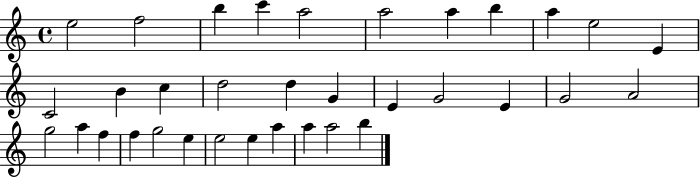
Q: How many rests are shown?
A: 0